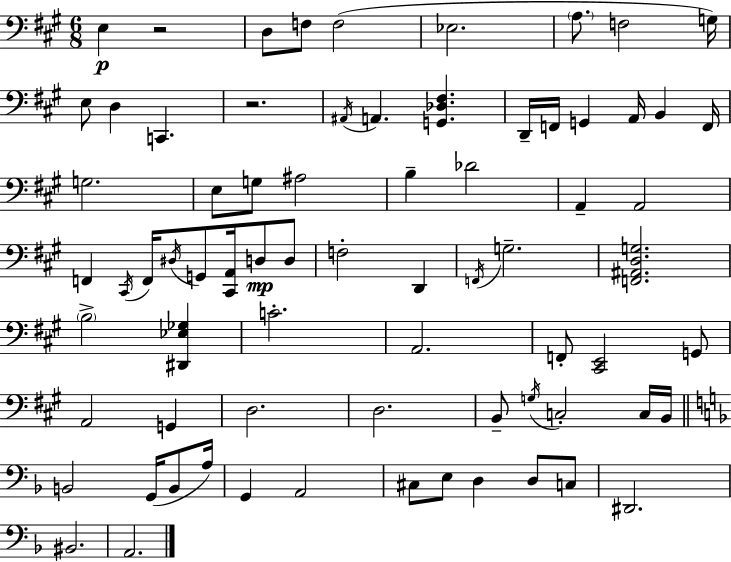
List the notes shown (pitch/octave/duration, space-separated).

E3/q R/h D3/e F3/e F3/h Eb3/h. A3/e. F3/h G3/s E3/e D3/q C2/q. R/h. {A#2/s} A2/q. [G2,Db3,F#3]/q. D2/s F2/s G2/q A2/s B2/q F2/s G3/h. E3/e G3/e A#3/h B3/q Db4/h A2/q A2/h F2/q {C#2/s} F2/s {D#3/s} G2/e [C#2,A2]/s D3/e D3/e F3/h D2/q {F2/s} G3/h. [F2,A#2,D3,G3]/h. B3/h [D#2,Eb3,Gb3]/q C4/h. A2/h. F2/e [C#2,E2]/h G2/e A2/h G2/q D3/h. D3/h. B2/e {G3/s} C3/h C3/s B2/s B2/h G2/s B2/e A3/s G2/q A2/h C#3/e E3/e D3/q D3/e C3/e D#2/h. B#2/h. A2/h.